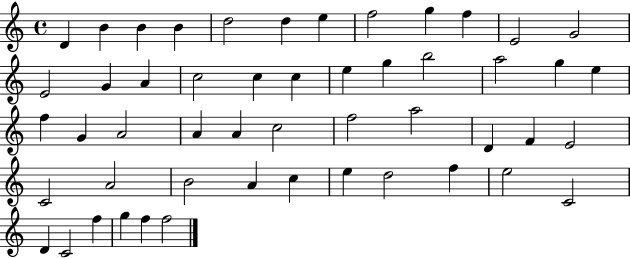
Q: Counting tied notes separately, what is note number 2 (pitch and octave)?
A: B4